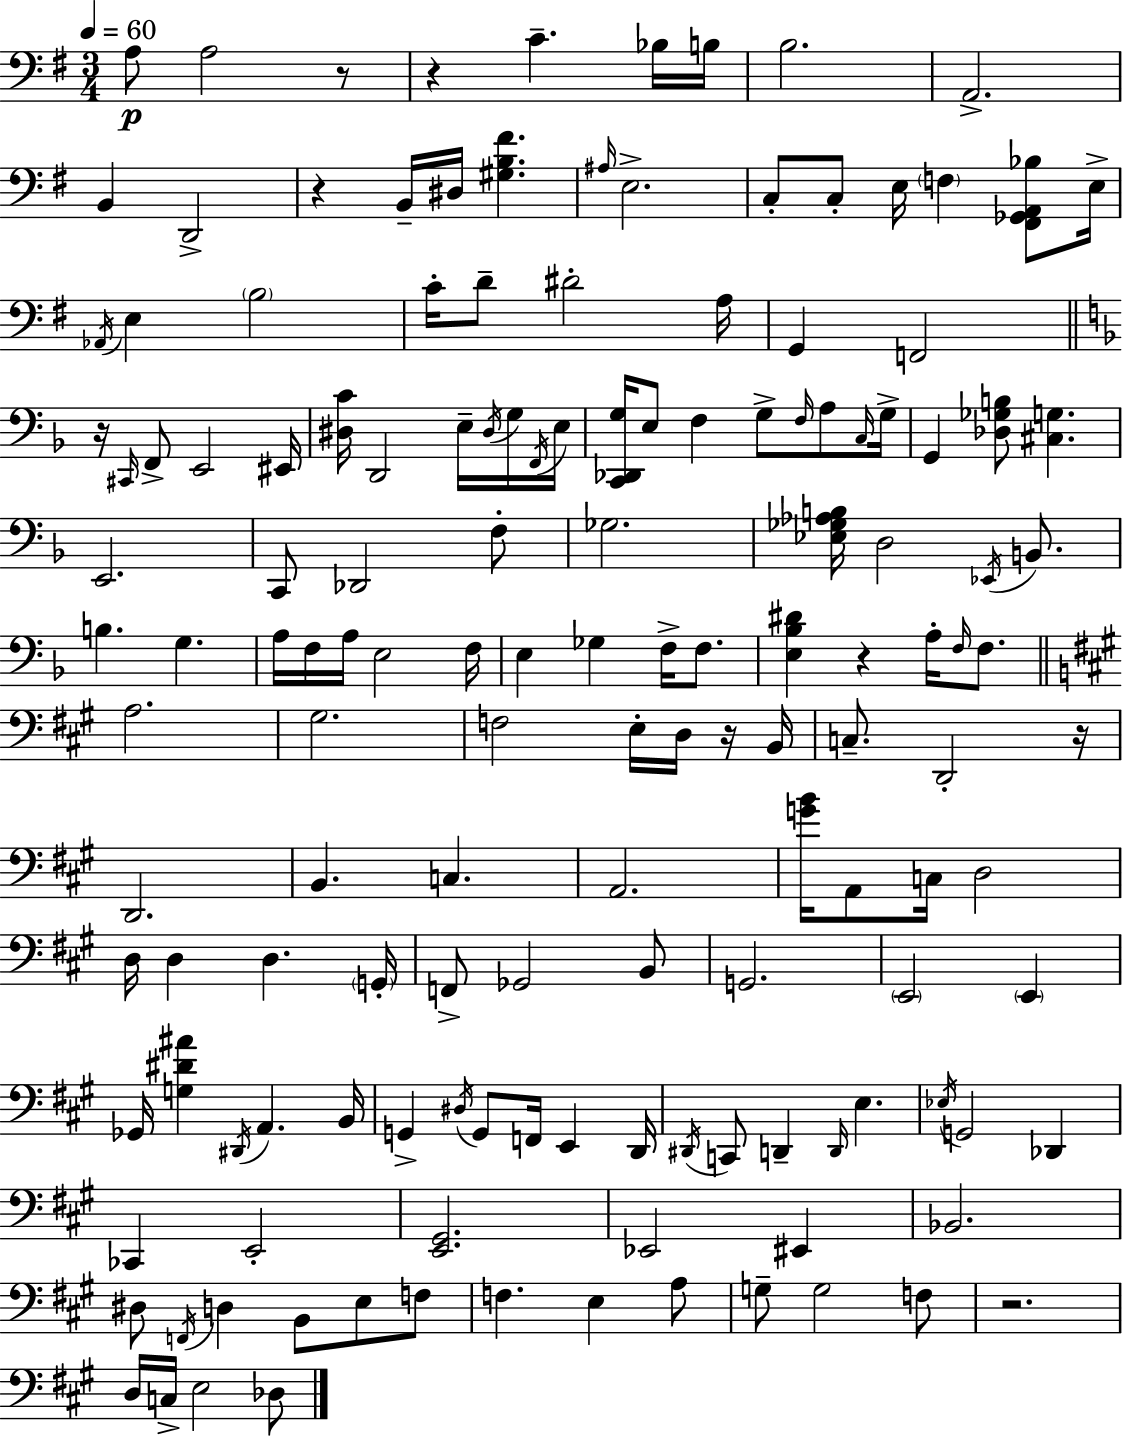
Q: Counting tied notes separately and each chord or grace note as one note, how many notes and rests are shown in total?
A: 150